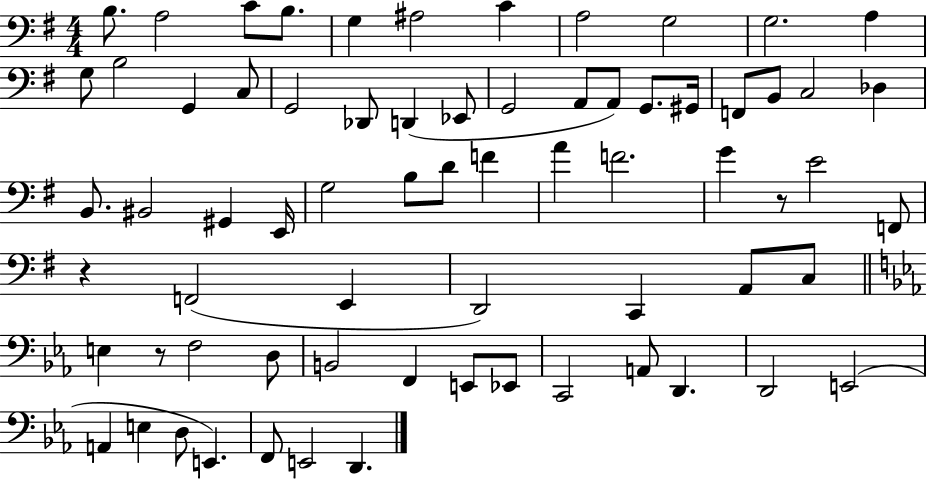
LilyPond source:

{
  \clef bass
  \numericTimeSignature
  \time 4/4
  \key g \major
  b8. a2 c'8 b8. | g4 ais2 c'4 | a2 g2 | g2. a4 | \break g8 b2 g,4 c8 | g,2 des,8 d,4( ees,8 | g,2 a,8 a,8) g,8. gis,16 | f,8 b,8 c2 des4 | \break b,8. bis,2 gis,4 e,16 | g2 b8 d'8 f'4 | a'4 f'2. | g'4 r8 e'2 f,8 | \break r4 f,2( e,4 | d,2) c,4 a,8 c8 | \bar "||" \break \key ees \major e4 r8 f2 d8 | b,2 f,4 e,8 ees,8 | c,2 a,8 d,4. | d,2 e,2( | \break a,4 e4 d8 e,4.) | f,8 e,2 d,4. | \bar "|."
}